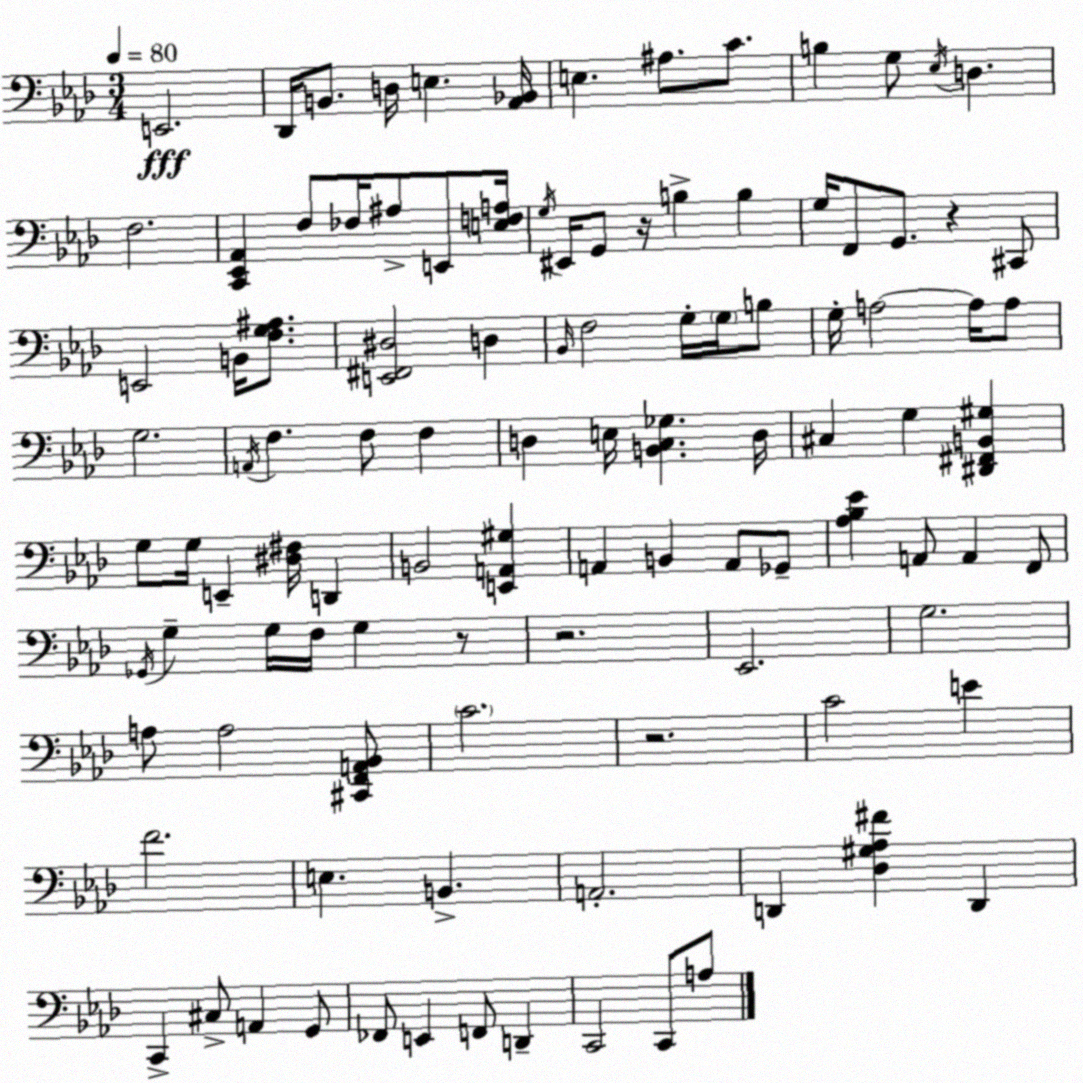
X:1
T:
M:3/4
L:1/8
Q:1/4=80
K:Ab clef=bass
!fff!=E,,6 | D,,/2 =B,,3/2 =D,/2 =E,3 [A,,_B,,]/2 | =E,3 ^A,3/2 C3/2 | =B,2 G, {/E,/2} =D,3 |
F,6 | [C,,E,,A,,]2 F, _F,/2 !accent!^A, =E,, [=E,=F,=A,]/2 | {/G,/2} ^E,,/2 G,, z/2 !accent!=B,2 =B,2 | G,/2 F,, G,,3/2 z2 ^C,, |
=E,,4 =B,,/2 [F,G,^A,]3/2 | [=E,,^F,,^D,]4 =D,2 | {B,,/2} F,4 .G,/2 G,/2 =B, | .G,/2 =A,4- =A,/2 =A, |
G,6 | {/=A,,/2} F,3 F, F,2 | =D,2 =E,/2 [=B,,C,_G,]3 =D,/2 | ^C,2 G,2 [^D,,^F,,=B,,^G,]2 |
G, G,/2 !tenuto!=E,,2 [^D,^F,]/2 =D,,2 | =B,,4 [=E,,=A,,^G,]2 | =A,,2 =B,,2 =A,, !tenuto!_G,, | [A,B,E]2 =A,, =A,,2 F,, |
{/_G,,/2} !tenuto!=G,2 =G,/2 F,/2 =G,2 z | z6 | E,,6 | G,6 |
=A, =A,4 [^C,,F,,=A,,B,,] | C6 | z6 | C4 =E2 |
F6 | =E,3 !accent!=B,,3 | .=A,,6 | =D,,2 [_D,^G,A,^F]2 =D,,2 |
!accent!C,,2 !accent!^C, =A,,2 G,, | _F,, =E,,2 =F,, !tenuto!=D,,2 | C,,4 C,, =A, |]